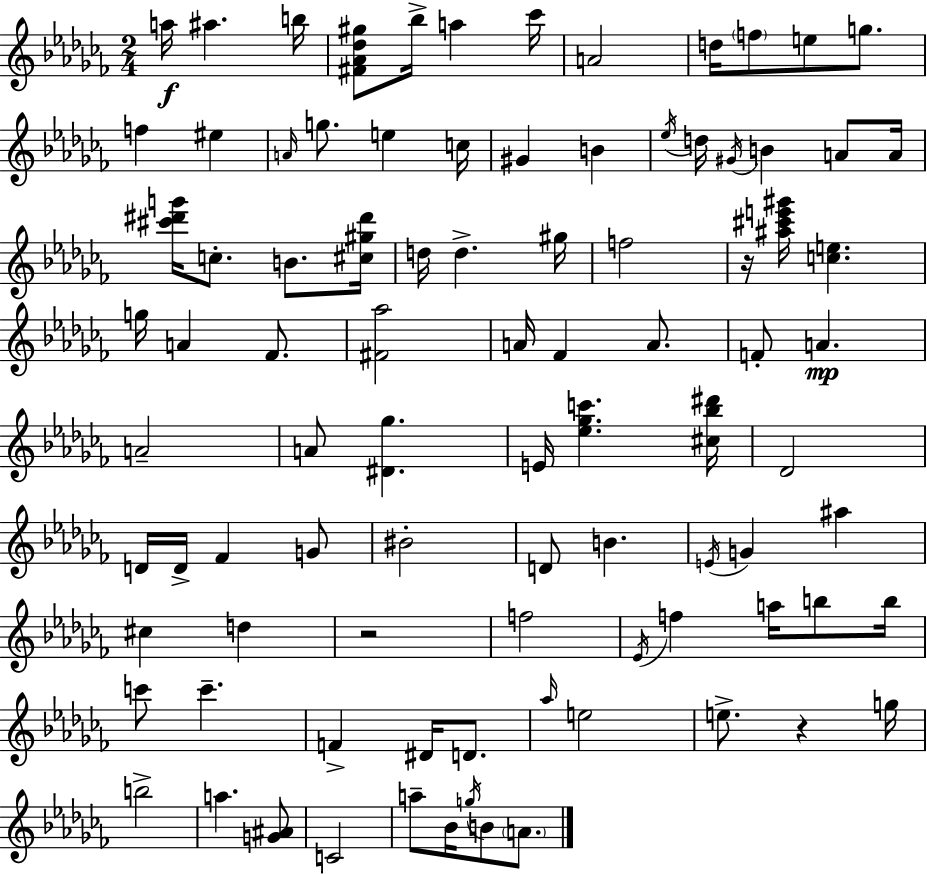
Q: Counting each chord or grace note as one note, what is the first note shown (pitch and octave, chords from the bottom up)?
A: A5